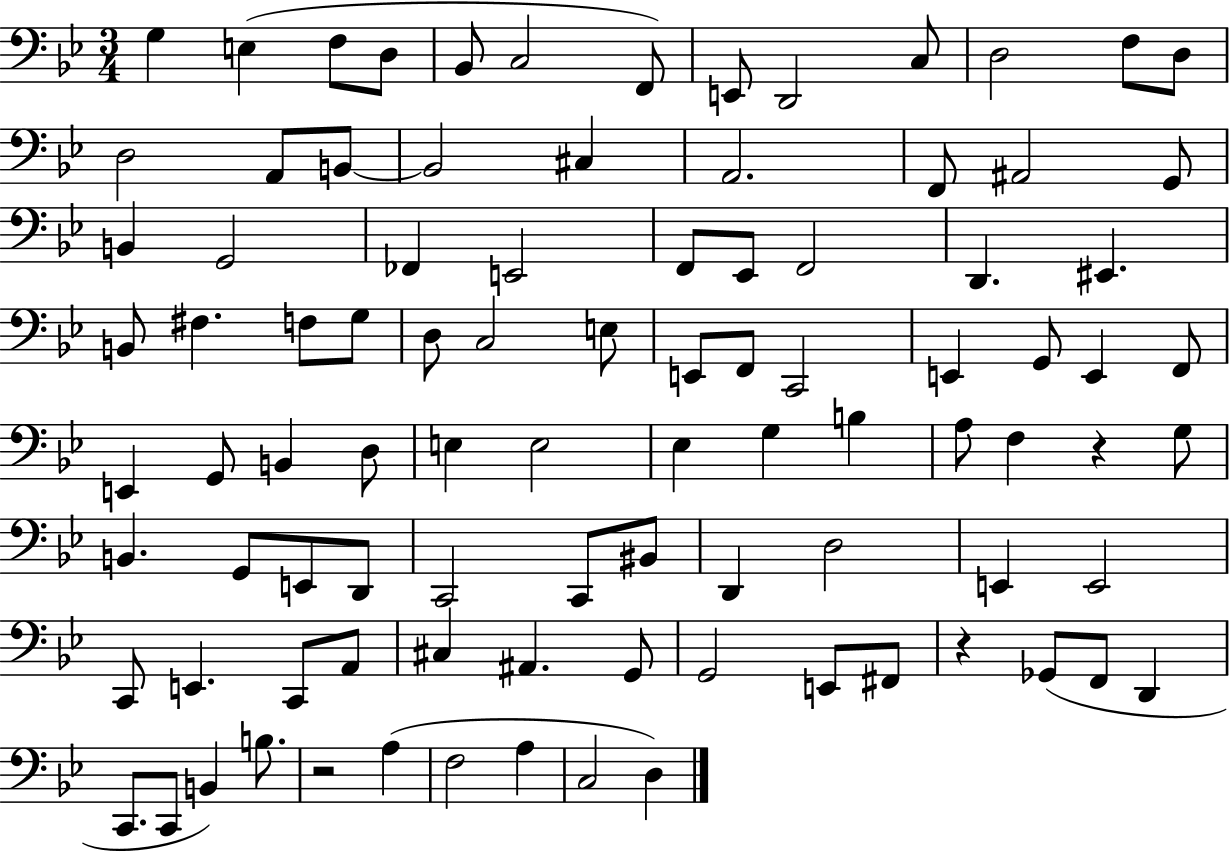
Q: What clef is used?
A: bass